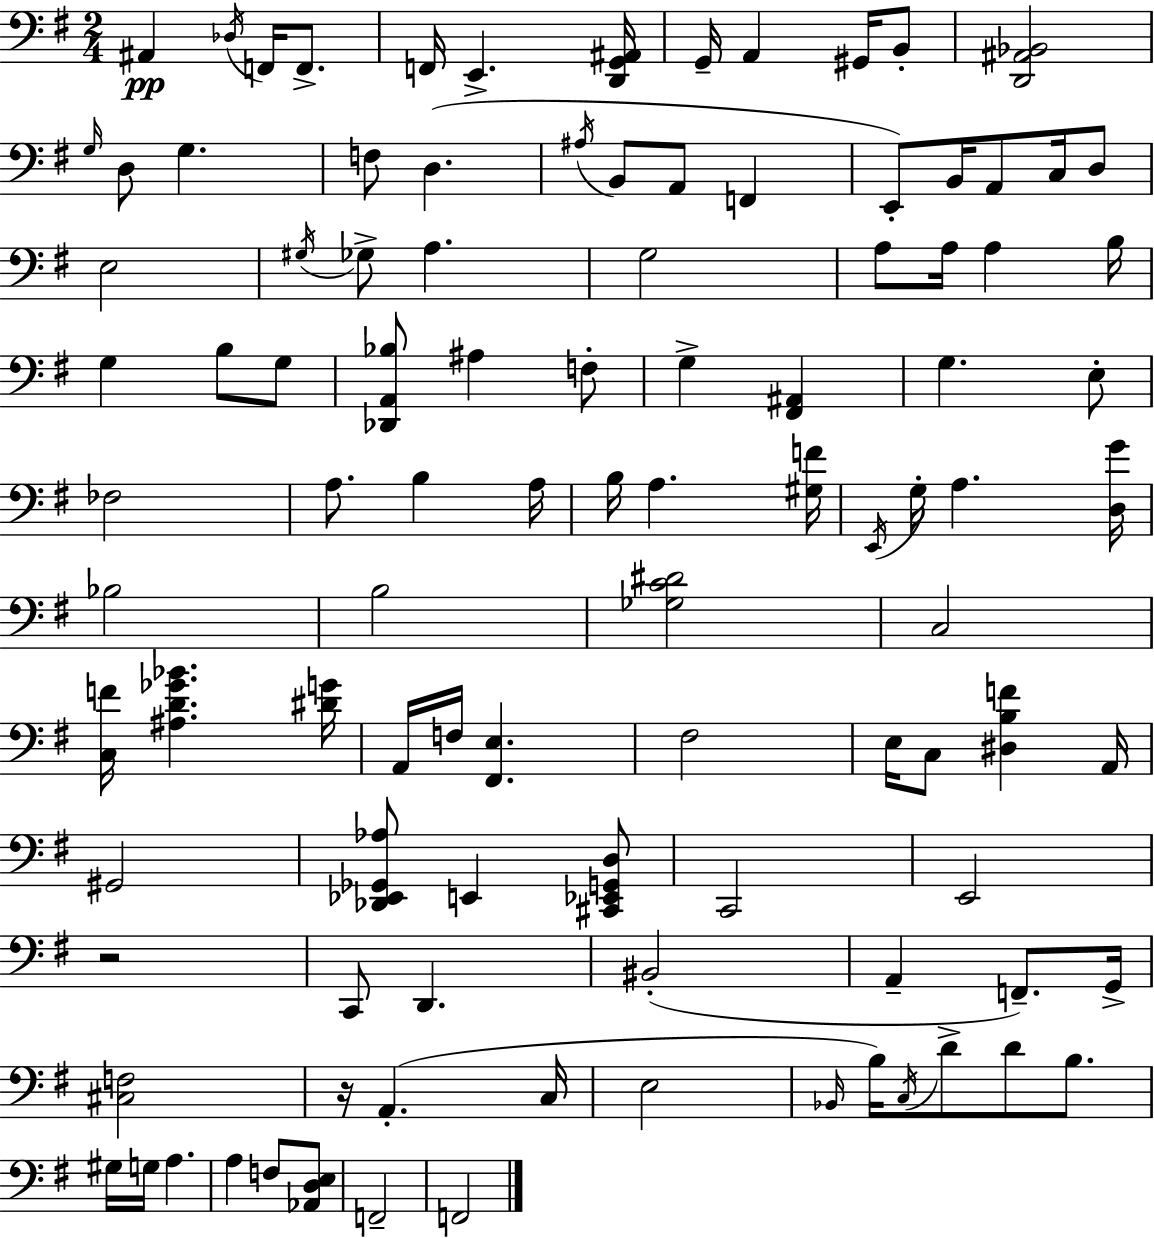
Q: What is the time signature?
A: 2/4